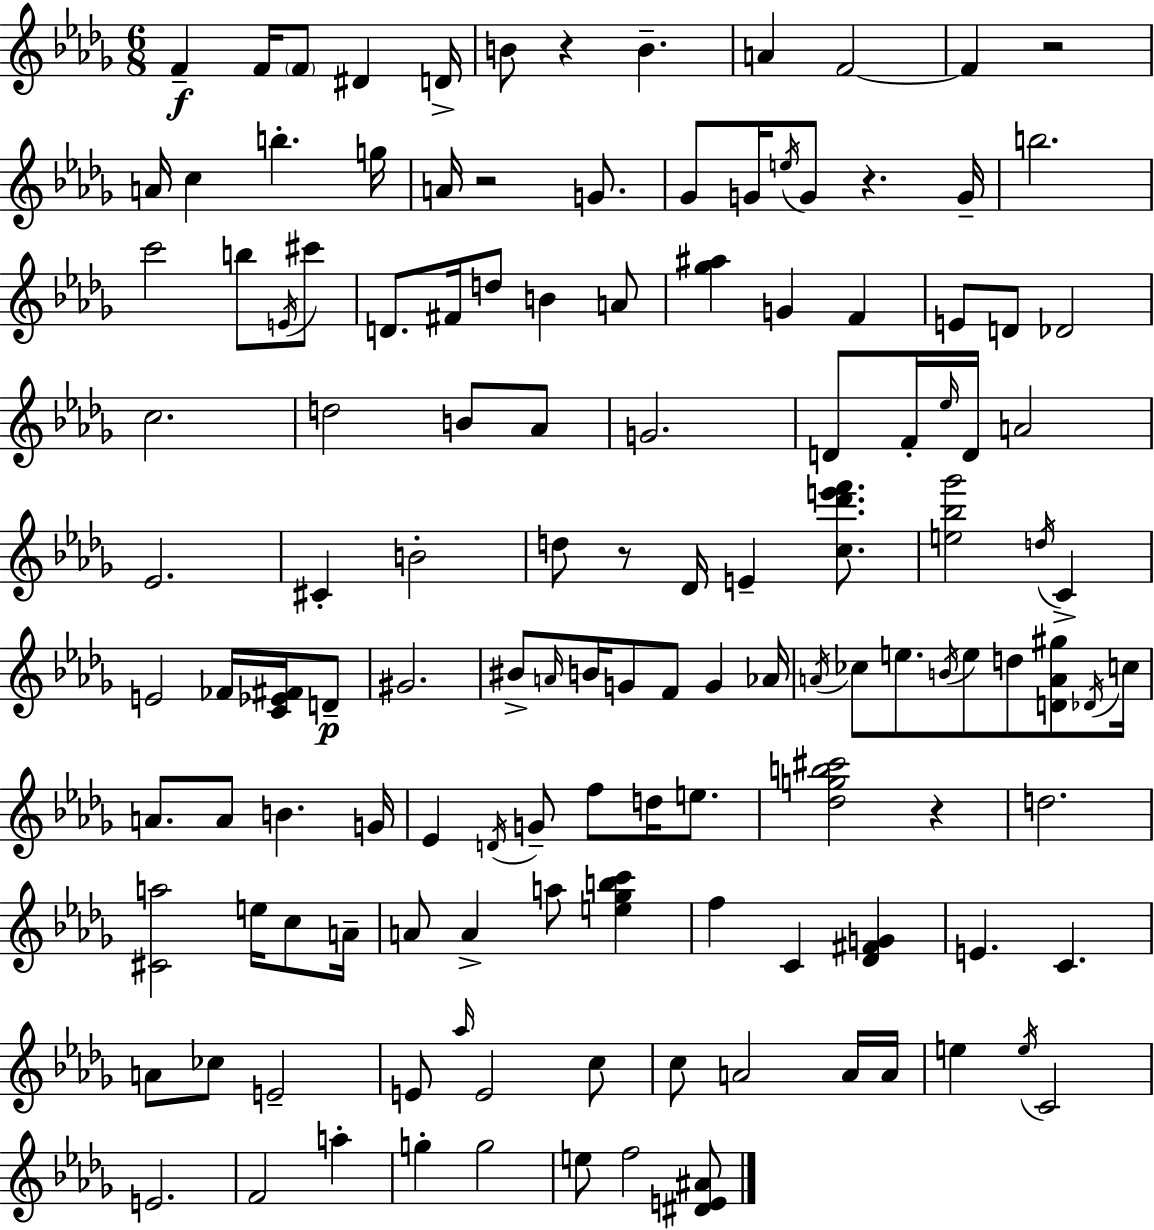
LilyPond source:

{
  \clef treble
  \numericTimeSignature
  \time 6/8
  \key bes \minor
  f'4--\f f'16 \parenthesize f'8 dis'4 d'16-> | b'8 r4 b'4.-- | a'4 f'2~ | f'4 r2 | \break a'16 c''4 b''4.-. g''16 | a'16 r2 g'8. | ges'8 g'16 \acciaccatura { e''16 } g'8 r4. g'16-- | b''2. | \break c'''2 b''8 \acciaccatura { e'16 } cis'''8 | d'8. fis'16 d''8 b'4 a'8 | <ges'' ais''>4 g'4 f'4 | e'8 d'8 des'2 | \break c''2. | d''2 b'8 aes'8 | g'2. | d'8 f'16-. \grace { ees''16 } d'16 a'2 | \break ees'2. | cis'4-. b'2-. | d''8 r8 des'16 e'4-- <c'' des''' e''' f'''>8. | <e'' bes'' ges'''>2 \acciaccatura { d''16 } c'4-> | \break e'2 fes'16 <c' ees' fis'>16 d'8--\p | gis'2. | bis'8-> \grace { a'16 } b'16 g'8 f'8 g'4 aes'16 | \acciaccatura { a'16 } ces''8 e''8. \acciaccatura { b'16 } e''8 d''8 <d' a' gis''>8 \acciaccatura { des'16 } c''16 | \break a'8. a'8 b'4. g'16 | ees'4 \acciaccatura { d'16 } g'8-- f''8 d''16 e''8. | <des'' g'' b'' cis'''>2 r4 | d''2. | \break <cis' a''>2 e''16 c''8 a'16-- | a'8 a'4-> a''8 <e'' ges'' b'' c'''>4 | f''4 c'4 <des' fis' g'>4 | e'4. c'4. | \break a'8 ces''8 e'2-- | e'8 \grace { aes''16 } e'2 c''8 | c''8 a'2 a'16 a'16 | e''4 \acciaccatura { e''16 } c'2 | \break e'2. | f'2 a''4-. | g''4-. g''2 | e''8 f''2 <dis' e' ais'>8 | \break \bar "|."
}